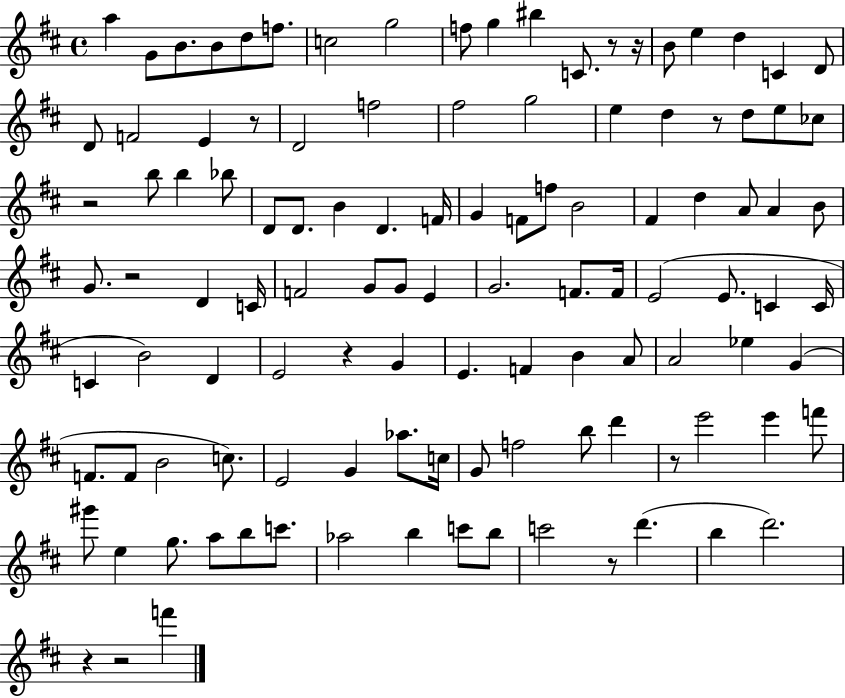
X:1
T:
M:C
L:1/8
K:D
a2 G B3/2 B d =f3/2 | =c4 g4 | =f g2 ^b2 =C3/2 z z/2 | B e2 d2 =C2 D |
D =F4 E2 z | D4 =f4 | f4 g4 | e2 d2 z d e _c |
z4 b b2 _b | D D3/2 B2 D3 =F/2 | G2 =F =f B4 | F2 d2 A A2 B |
G3/2 z4 D2 =C/2 | =F4 G G E2 | G6 =F3/2 =F/2 | (E4 E3/2 =C2 =C/2 |
=C2 B4) D2 | E4 z2 G2 | E3 =F2 B2 A | A4 _e2 (G2 |
=F3/2 =F B4 =c3/2) | E4 G2 _a3/2 =c/2 | G =f4 b d'2 | z e'4 e'2 =f' |
^g' e2 =g3/2 a b =c'3/2 | _a4 b2 =c' b | =c'4 z (d'3 | b2 d'6) |
z2 z4 =f'2 |]